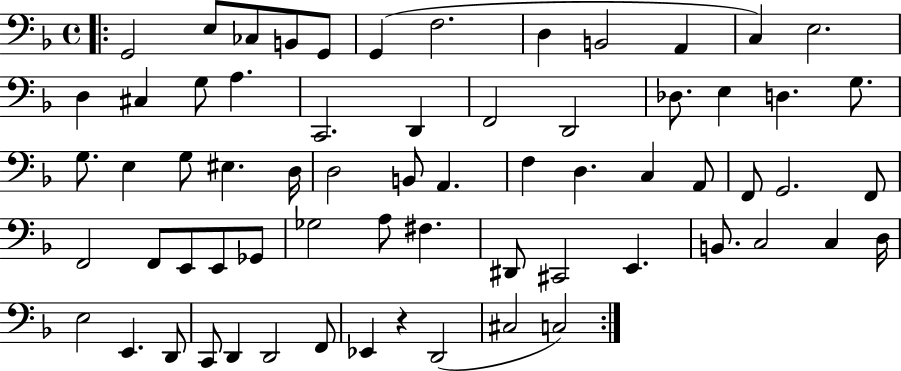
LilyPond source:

{
  \clef bass
  \time 4/4
  \defaultTimeSignature
  \key f \major
  \repeat volta 2 { \bar ".|:" g,2 e8 ces8 b,8 g,8 | g,4( f2. | d4 b,2 a,4 | c4) e2. | \break d4 cis4 g8 a4. | c,2. d,4 | f,2 d,2 | des8. e4 d4. g8. | \break g8. e4 g8 eis4. d16 | d2 b,8 a,4. | f4 d4. c4 a,8 | f,8 g,2. f,8 | \break f,2 f,8 e,8 e,8 ges,8 | ges2 a8 fis4. | dis,8 cis,2 e,4. | b,8. c2 c4 d16 | \break e2 e,4. d,8 | c,8 d,4 d,2 f,8 | ees,4 r4 d,2( | cis2 c2) | \break }
}